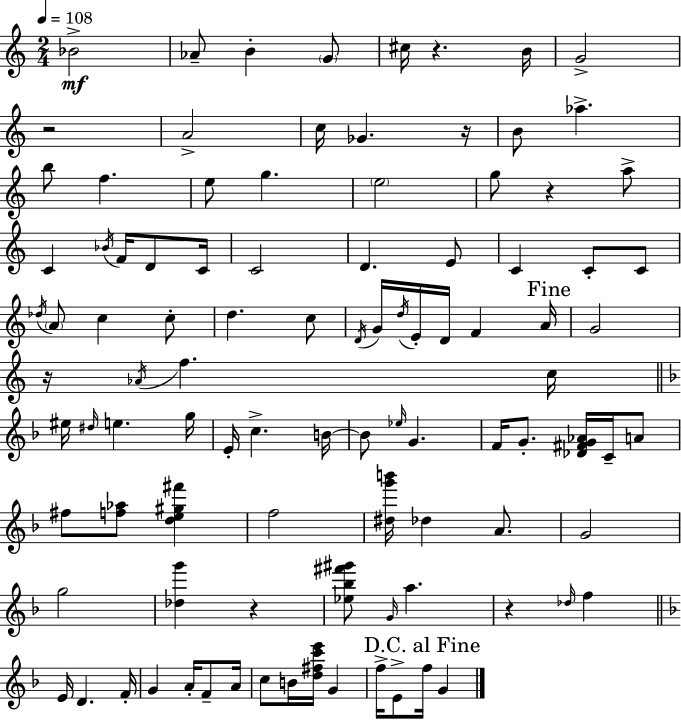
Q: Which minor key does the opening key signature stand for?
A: A minor